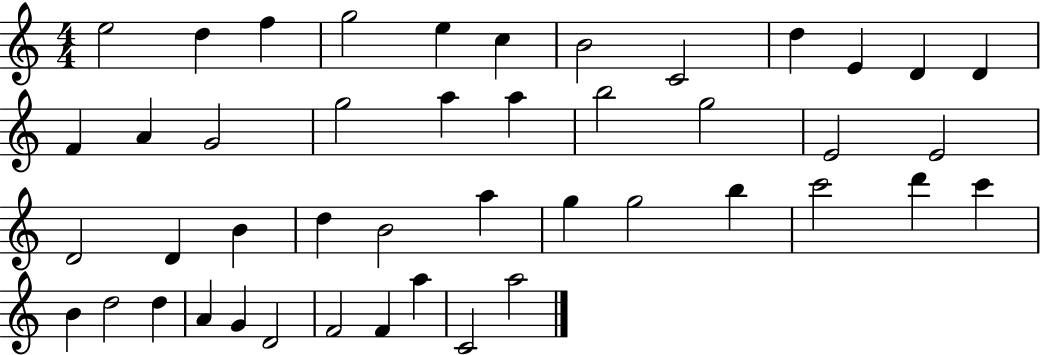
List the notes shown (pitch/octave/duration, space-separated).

E5/h D5/q F5/q G5/h E5/q C5/q B4/h C4/h D5/q E4/q D4/q D4/q F4/q A4/q G4/h G5/h A5/q A5/q B5/h G5/h E4/h E4/h D4/h D4/q B4/q D5/q B4/h A5/q G5/q G5/h B5/q C6/h D6/q C6/q B4/q D5/h D5/q A4/q G4/q D4/h F4/h F4/q A5/q C4/h A5/h